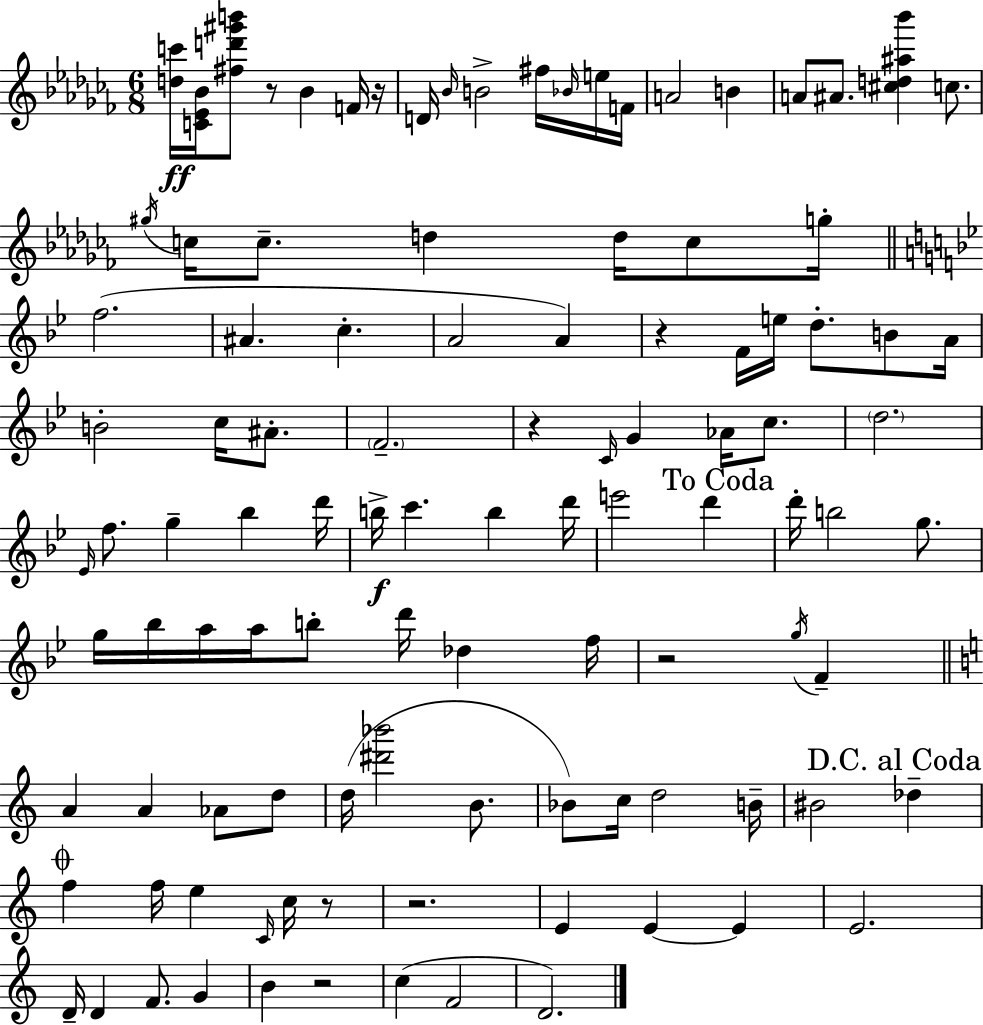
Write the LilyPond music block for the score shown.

{
  \clef treble
  \numericTimeSignature
  \time 6/8
  \key aes \minor
  <d'' c'''>16\ff <c' ees' bes'>16 <fis'' d''' gis''' b'''>8 r8 bes'4 f'16 r16 | d'16 \grace { bes'16 } b'2-> fis''16 \grace { bes'16 } e''16 f'16 | a'2 b'4 | a'8 ais'8. <cis'' d'' ais'' bes'''>4 c''8. | \break \acciaccatura { gis''16 } c''16 c''8.-- d''4 d''16 c''8 g''16-. | \bar "||" \break \key g \minor f''2.( | ais'4. c''4.-. | a'2 a'4) | r4 f'16 e''16 d''8.-. b'8 a'16 | \break b'2-. c''16 ais'8.-. | \parenthesize f'2.-- | r4 \grace { c'16 } g'4 aes'16 c''8. | \parenthesize d''2. | \break \grace { ees'16 } f''8. g''4-- bes''4 d'''16 | b''16->\f c'''4. b''4 d'''16 | e'''2 d'''4 | \once \override Score.RehearsalMark.break-visibility = #begin-of-line-invisible \once \override Score.RehearsalMark.self-alignment-X = #RIGHT \mark "To Coda" d'''16-. b''2 g''8. | \break g''16 bes''16 a''16 a''16 b''8-. d'''16 des''4 f''16 | r2 \acciaccatura { g''16 } f'4-- | \bar "||" \break \key a \minor a'4 a'4 aes'8 d''8 | d''16( <dis''' bes'''>2 b'8. | bes'8) c''16 d''2 b'16-- | bis'2 des''4-- | \break \once \override Score.RehearsalMark.break-visibility = #begin-of-line-invisible \once \override Score.RehearsalMark.self-alignment-X = #RIGHT \mark "D.C. al Coda" <>^\markup { \musicglyph "scripts.coda" } f''4 f''16 e''4 \grace { c'16 } c''16 r8 | r2. | e'4 e'4~ e'4 | e'2. | \break d'16-- d'4 f'8. g'4 | b'4 r2 | c''4( f'2 | d'2.) | \break \bar "|."
}